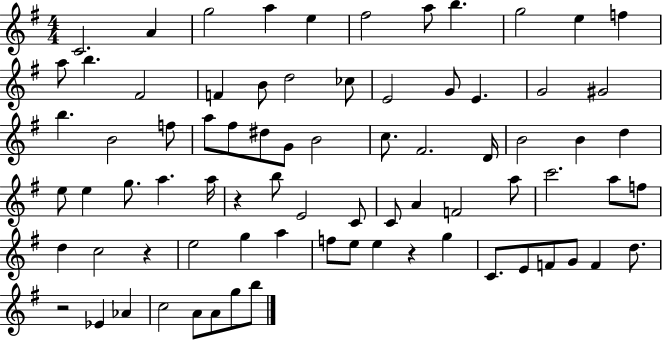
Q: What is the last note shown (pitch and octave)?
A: B5